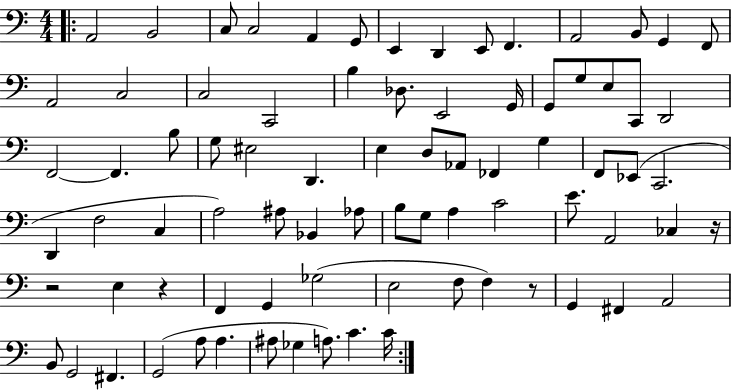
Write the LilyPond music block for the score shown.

{
  \clef bass
  \numericTimeSignature
  \time 4/4
  \key c \major
  \repeat volta 2 { \bar ".|:" a,2 b,2 | c8 c2 a,4 g,8 | e,4 d,4 e,8 f,4. | a,2 b,8 g,4 f,8 | \break a,2 c2 | c2 c,2 | b4 des8. e,2 g,16 | g,8 g8 e8 c,8 d,2 | \break f,2~ f,4. b8 | g8 eis2 d,4. | e4 d8 aes,8 fes,4 g4 | f,8 ees,8( c,2. | \break d,4 f2 c4 | a2) ais8 bes,4 aes8 | b8 g8 a4 c'2 | e'8. a,2 ces4 r16 | \break r2 e4 r4 | f,4 g,4 ges2( | e2 f8 f4) r8 | g,4 fis,4 a,2 | \break b,8 g,2 fis,4. | g,2( a8 a4. | ais8 ges4 a8.) c'4. c'16 | }
}